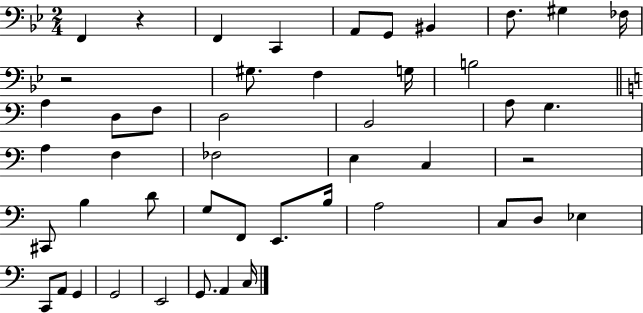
X:1
T:
M:2/4
L:1/8
K:Bb clef=bass
F,,2 z2 | F,,2 C,,2 | A,, G,, ^B,,2 | F,3/2 ^G,2 _F,/2 |
z4 | ^G,3/2 F,2 =G,/2 | =B,4 ||
K:C clef=bass
A,2 D, F, | D,4 | B,,4 | A, G,3 |
A,2 F,2 | _F,4 | E,2 C,2 | z4 |
^C,, B,2 D | G, F,, E,,3/2 B,/2 | A,4 | C, D, _E,2 |
C,, A,, G,,2 | G,,4 | E,,4 | G,,3/2 A,,2 C,/2 |]